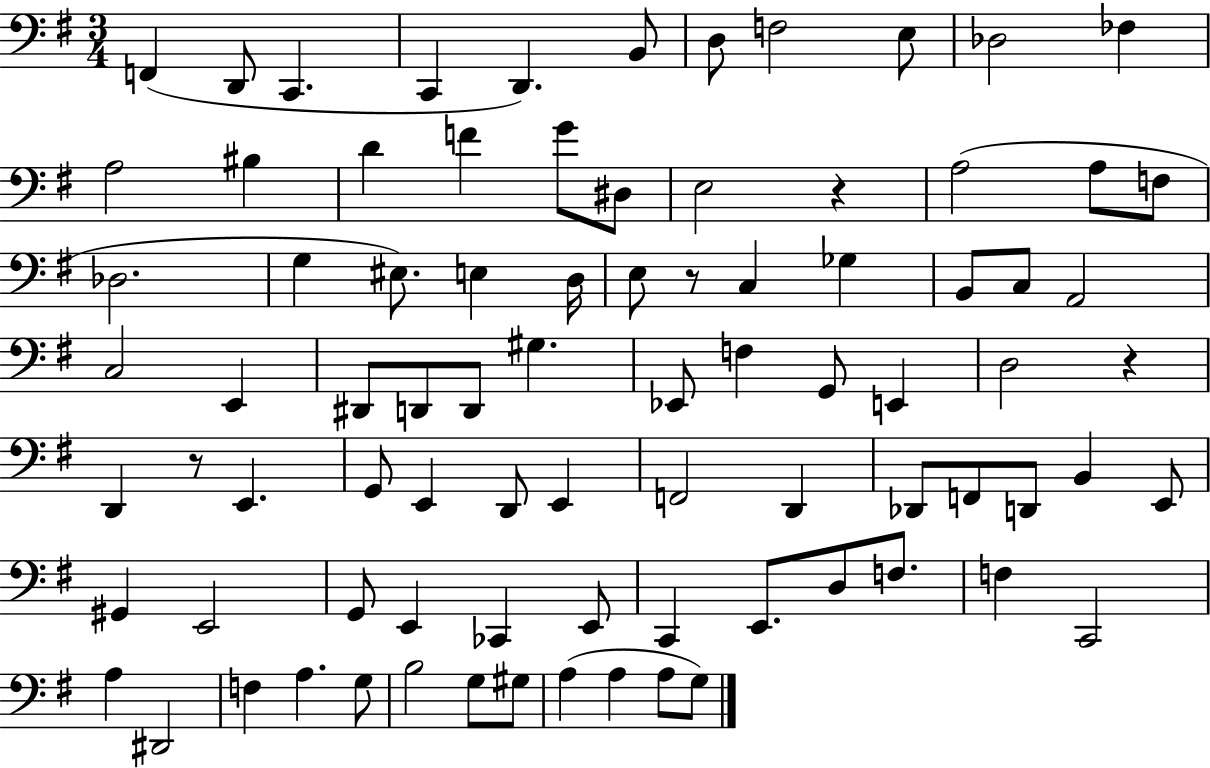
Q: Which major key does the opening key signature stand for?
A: G major